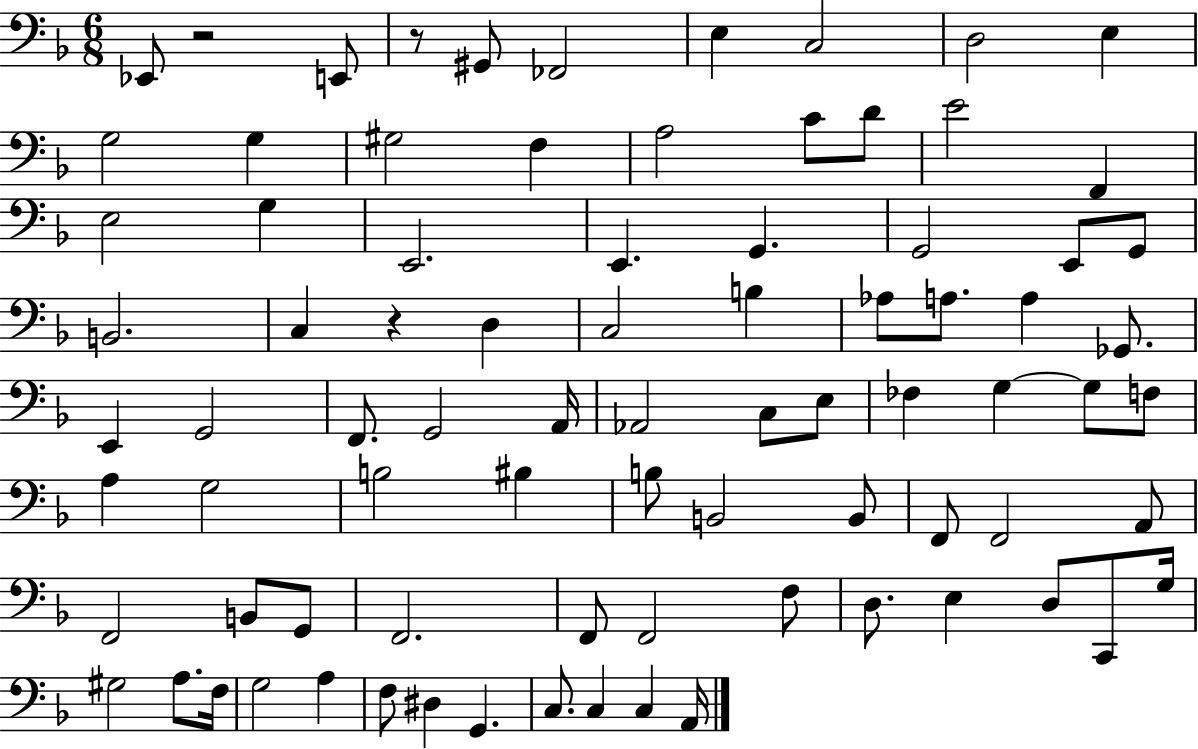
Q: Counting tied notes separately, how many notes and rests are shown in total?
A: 83